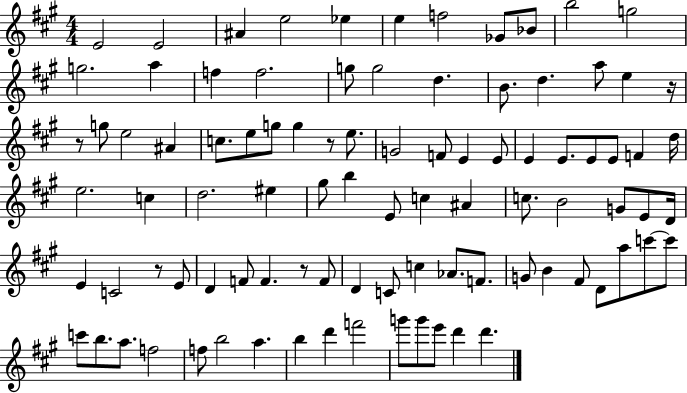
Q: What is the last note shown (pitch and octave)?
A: D6